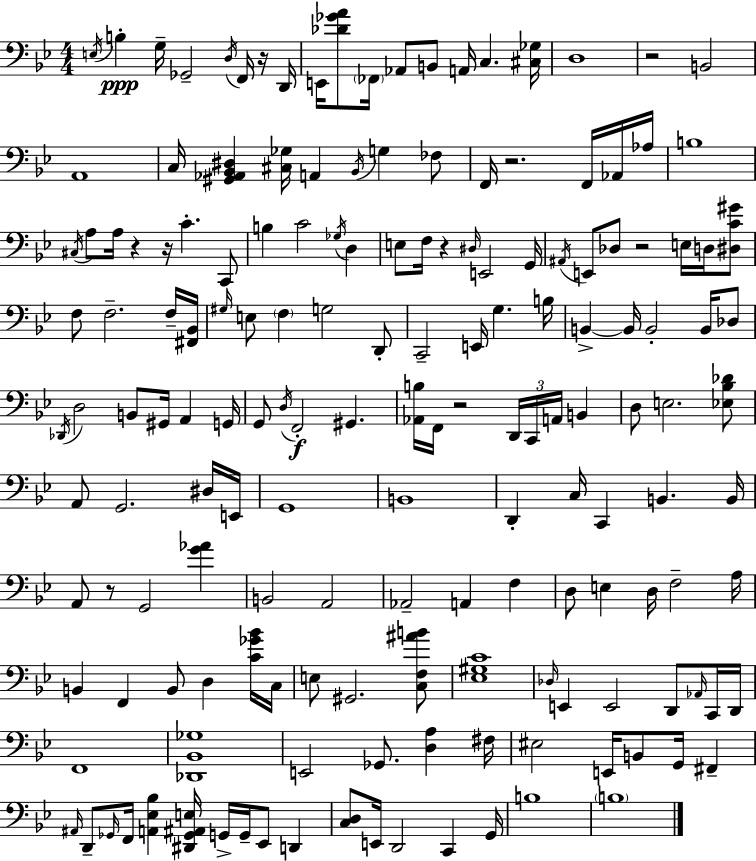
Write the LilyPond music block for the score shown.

{
  \clef bass
  \numericTimeSignature
  \time 4/4
  \key bes \major
  \acciaccatura { e16 }\ppp b4-. g16-- ges,2-- \acciaccatura { d16 } f,16 r16 d,16 | e,16 <des' ges' a'>8 \parenthesize fes,16 aes,8 b,8 a,16 c4. <cis ges>16 | d1 | r2 b,2 | \break a,1 | c16 <gis, aes, bes, dis>4 <cis ges>16 a,4 \acciaccatura { bes,16 } g4 fes8 | f,16 r2. f,16 aes,16 aes16 | b1 | \break \acciaccatura { cis16 } a8 a16 r4 r16 c'4.-. c,8 | b4 c'2 \acciaccatura { ges16 } d4 | e8 f16 r4 \grace { dis16 } e,2 g,16 | \acciaccatura { ais,16 } e,8 des8 r2 e16 d16 <dis c' gis'>8 | \break f8 f2.-- f16-- <fis, bes,>16 | \grace { gis16 } e8 \parenthesize f4 g2 d,8-. | c,2-- e,16 g4. b16 | b,4->~ b,16 b,2-. b,16 des8 | \break \acciaccatura { des,16 } d2 b,8 gis,16 a,4 g,16 | g,8 \acciaccatura { d16 }\f f,2-. gis,4. | <aes, b>16 f,16 r2 \tuplet 3/2 { d,16 c,16 a,16 } b,4 | d8 e2. <ees bes des'>8 | \break a,8 g,2. dis16 e,16 | g,1 | b,1 | d,4-. c16 c,4 b,4. b,16 | \break a,8 r8 g,2 <g' aes'>4 | b,2 a,2 | aes,2-- a,4 f4 | d8 e4 d16 f2-- a16 | \break b,4 f,4 b,8 d4 <c' ges' bes'>16 c16 | e8 gis,2. <c f ais' b'>8 | <ees gis c'>1 | \grace { des16 } e,4 e,2 d,8 \grace { aes,16 } c,16 d,16 | \break f,1 | <des, bes, ges>1 | e,2 ges,8. <d a>4 fis16 | eis2 e,16 b,8 g,16 fis,4-- | \break \grace { ais,16 } d,8-- \grace { ges,16 } f,16 <a, ees bes>4 <dis, ges, ais, e>16 g,16-> g,16-- ees,8 d,4 | <c d>8 e,16 d,2 c,4 g,16 | b1 | \parenthesize b1 | \break \bar "|."
}